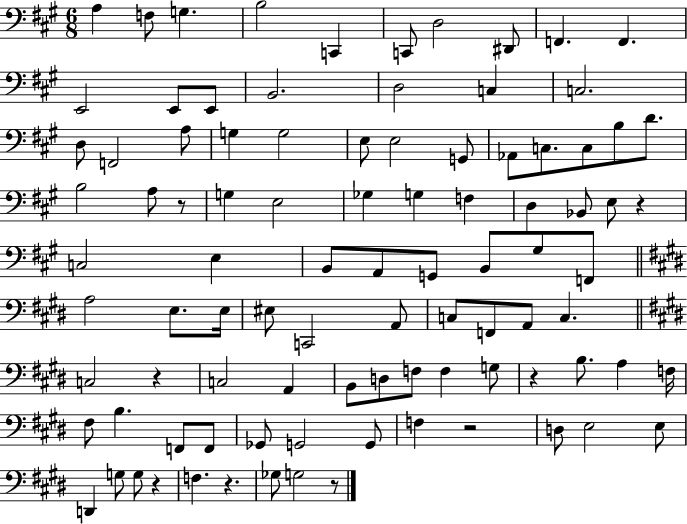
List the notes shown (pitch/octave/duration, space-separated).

A3/q F3/e G3/q. B3/h C2/q C2/e D3/h D#2/e F2/q. F2/q. E2/h E2/e E2/e B2/h. D3/h C3/q C3/h. D3/e F2/h A3/e G3/q G3/h E3/e E3/h G2/e Ab2/e C3/e. C3/e B3/e D4/e. B3/h A3/e R/e G3/q E3/h Gb3/q G3/q F3/q D3/q Bb2/e E3/e R/q C3/h E3/q B2/e A2/e G2/e B2/e G#3/e F2/e A3/h E3/e. E3/s E#3/e C2/h A2/e C3/e F2/e A2/e C3/q. C3/h R/q C3/h A2/q B2/e D3/e F3/e F3/q G3/e R/q B3/e. A3/q F3/s F#3/e B3/q. F2/e F2/e Gb2/e G2/h G2/e F3/q R/h D3/e E3/h E3/e D2/q G3/e G3/e R/q F3/q. R/q. Gb3/e G3/h R/e